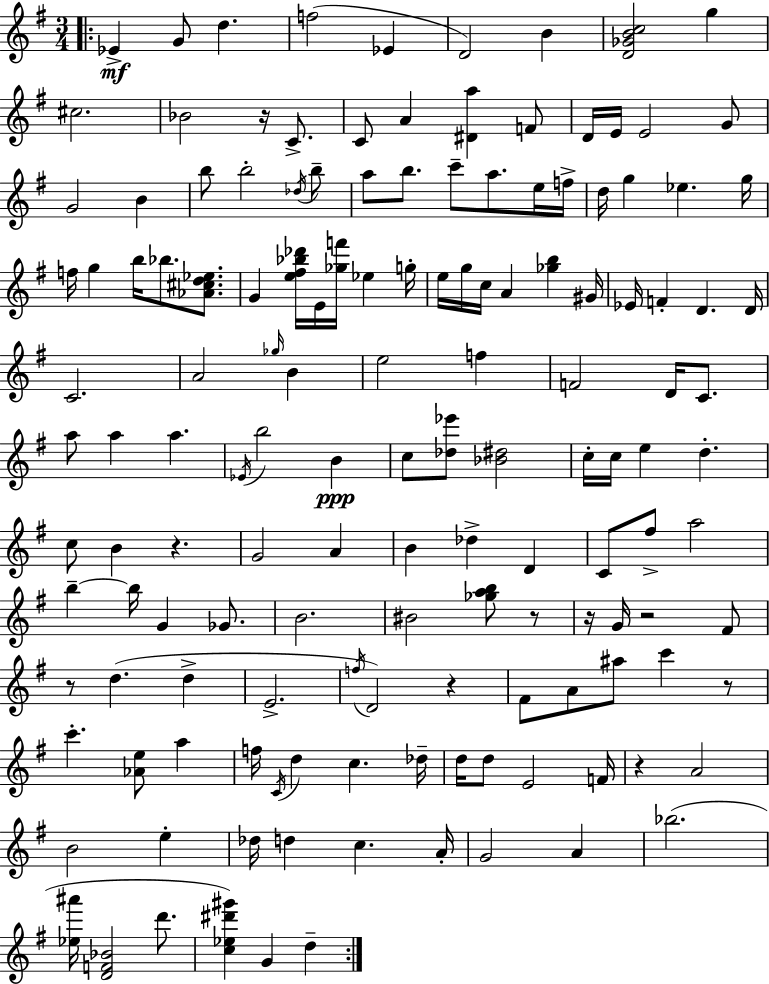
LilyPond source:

{
  \clef treble
  \numericTimeSignature
  \time 3/4
  \key e \minor
  \repeat volta 2 { \bar ".|:" ees'4->\mf g'8 d''4. | f''2( ees'4 | d'2) b'4 | <d' ges' b' c''>2 g''4 | \break cis''2. | bes'2 r16 c'8.-> | c'8 a'4 <dis' a''>4 f'8 | d'16 e'16 e'2 g'8 | \break g'2 b'4 | b''8 b''2-. \acciaccatura { des''16 } b''8-- | a''8 b''8. c'''8-- a''8. e''16 f''16-> | d''16 g''4 ees''4. g''16 | \break f''16 g''4 b''16 bes''8. <aes' cis'' d'' ees''>8. | g'4 <e'' fis'' bes'' des'''>16 e'16 <ges'' f'''>16 ees''4 g''16-. | e''16 g''16 c''16 a'4 <ges'' b''>4 gis'16 | ees'16 f'4-. d'4. d'16 | \break c'2. | a'2 \grace { ges''16 } b'4 | e''2 f''4 | f'2 d'16 c'8. | \break a''8 a''4 a''4. | \acciaccatura { ees'16 } b''2 b'4\ppp | c''8 <des'' ees'''>8 <bes' dis''>2 | c''16-. c''16 e''4 d''4.-. | \break c''8 b'4 r4. | g'2 a'4 | b'4 des''4-> d'4 | c'8 fis''8-> a''2 | \break b''4--~ b''16 g'4 ges'8. | b'2. | bis'2 <ges'' a'' b''>8 r8 | r16 g'16 r2 fis'8 | \break r8 d''4.( d''4-> | e'2.-> | \acciaccatura { f''16 } d'2) r4 | fis'8 a'8 ais''8 c'''4 r8 | \break c'''4.-. <aes' e''>8 a''4 | f''16 \acciaccatura { c'16 } d''4 c''4. des''16-- | d''16 d''8 e'2 f'16 | r4 a'2 | \break b'2 e''4-. | des''16 d''4 c''4. a'16-. | g'2 a'4 | bes''2.( | \break <ees'' ais'''>16 <d' f' bes'>2 d'''8. | <c'' ees'' dis''' gis'''>4) g'4 d''4-- | }
}